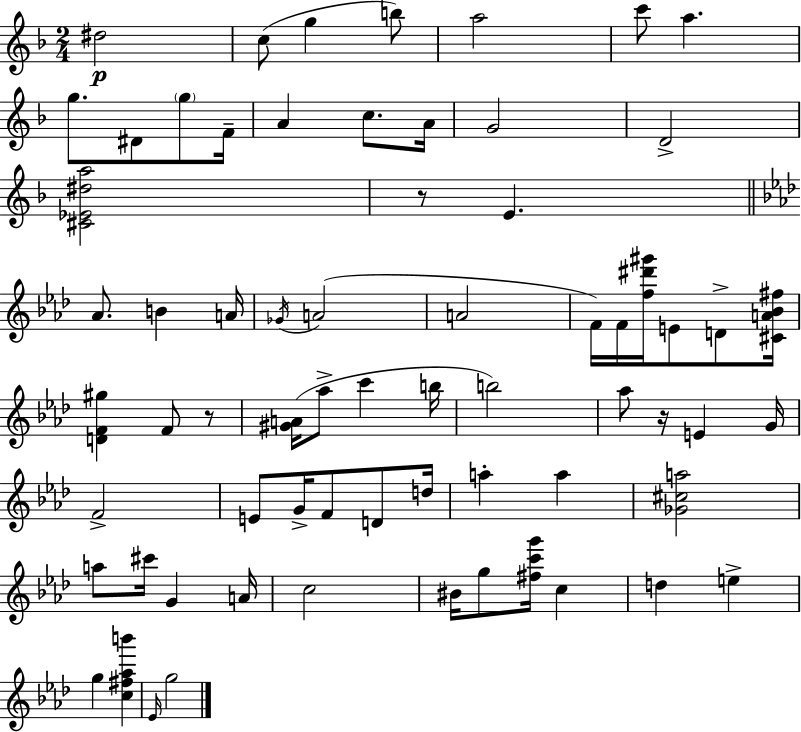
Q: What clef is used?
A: treble